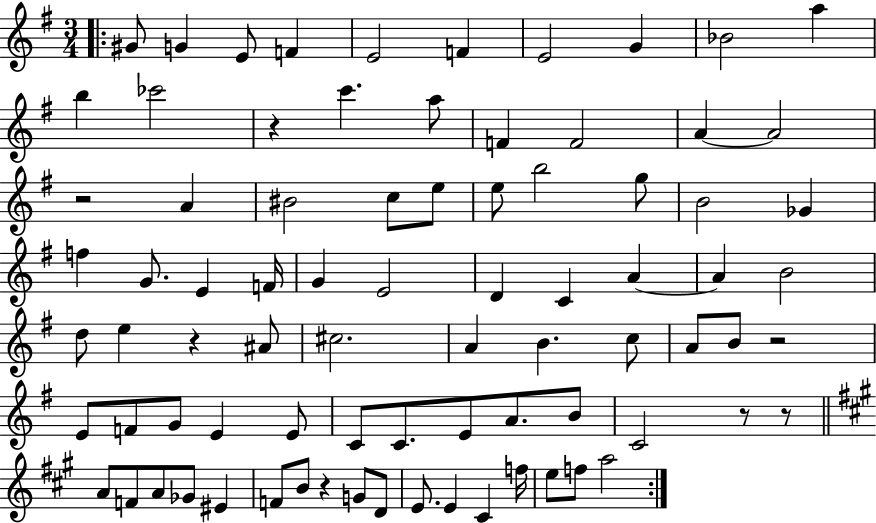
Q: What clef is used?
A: treble